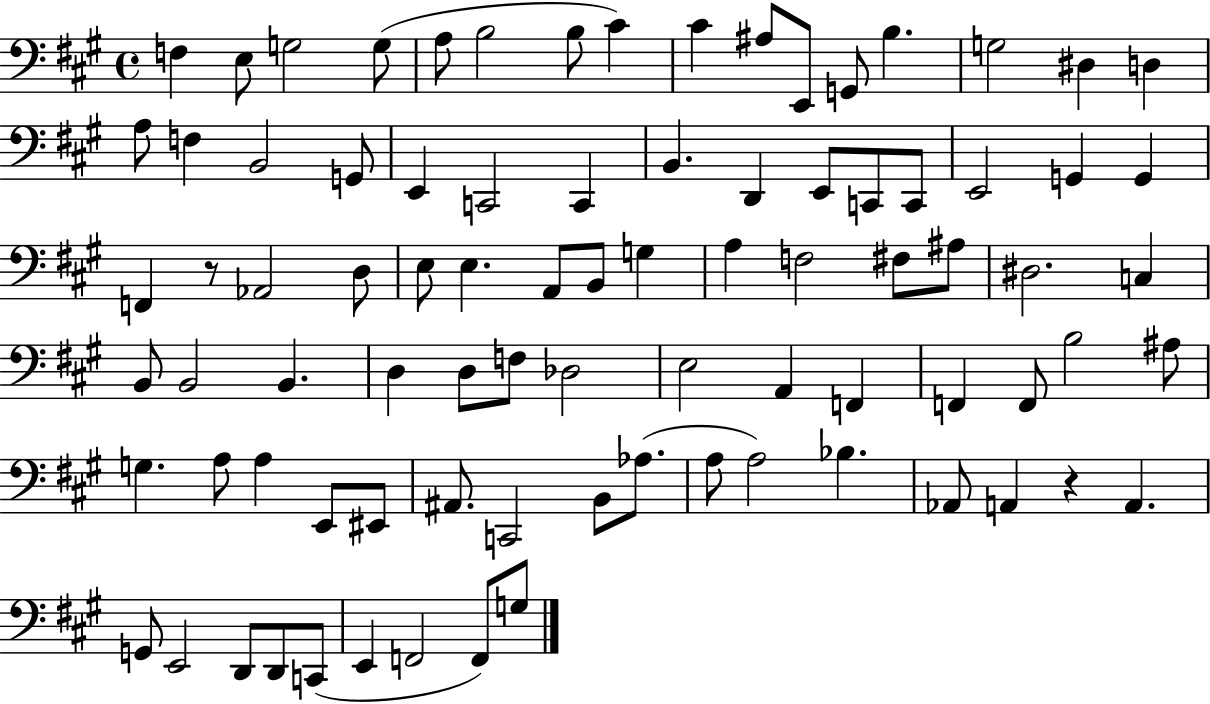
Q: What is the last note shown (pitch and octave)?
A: G3